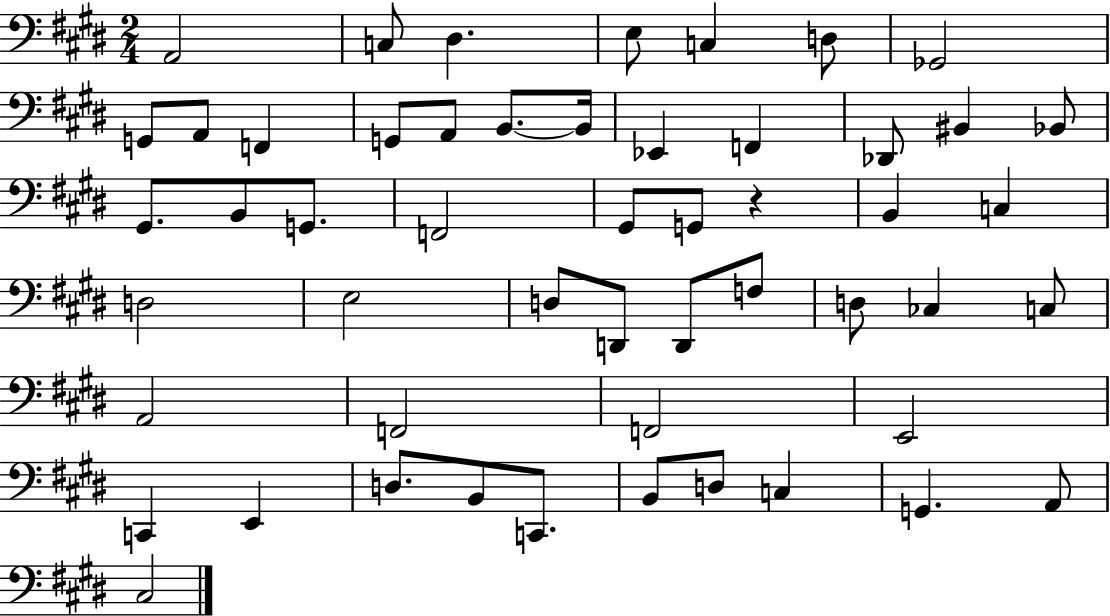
X:1
T:
M:2/4
L:1/8
K:E clef=bass
A,,4 | =C, D,3 | E, =C,2 =D, | _G,,4 |
=G,, A,, =F,,2 | =G,, A,, B,,3/2- B,,/2 | _E,,2 =F,,2 | _D,, ^B,,2 _B,, |
G,,3/2 B,, =G,,3/2 | =F,,4 | G,, =G,, z2 | B,,2 =C,2 |
=D,4 | E,4 | =D, =D,, =D,, =F, | =D, _C,2 =C, |
A,,4 | =F,,4 | =F,,4 | E,,4 |
=C,,2 E,,2 | =D,3/2 B,, =C,,3/2 | B,, =D, =C,2 | =G,,3 A,, |
C,4 |]